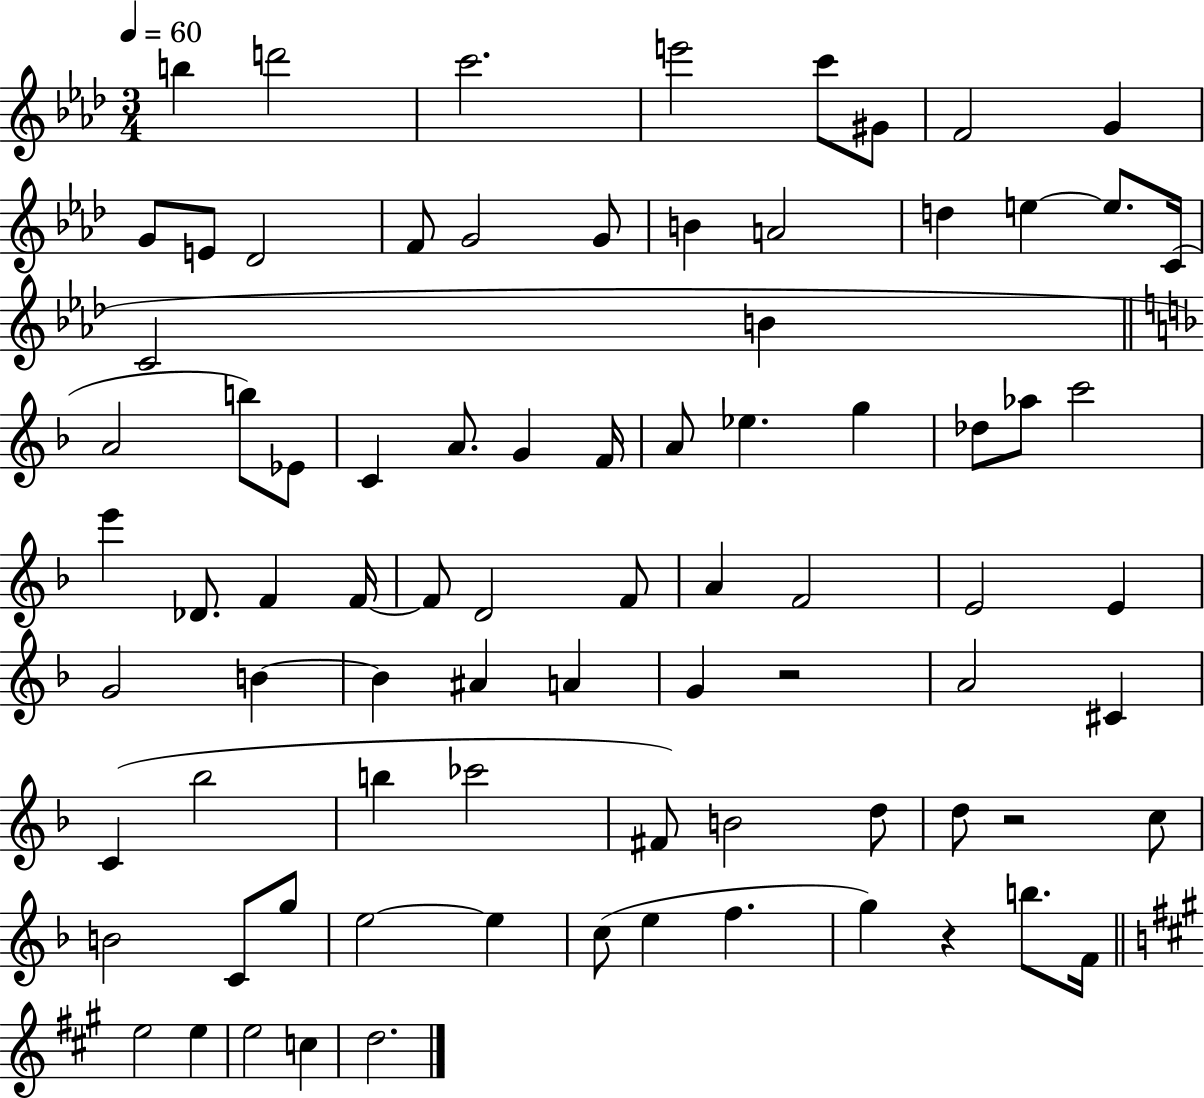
B5/q D6/h C6/h. E6/h C6/e G#4/e F4/h G4/q G4/e E4/e Db4/h F4/e G4/h G4/e B4/q A4/h D5/q E5/q E5/e. C4/s C4/h B4/q A4/h B5/e Eb4/e C4/q A4/e. G4/q F4/s A4/e Eb5/q. G5/q Db5/e Ab5/e C6/h E6/q Db4/e. F4/q F4/s F4/e D4/h F4/e A4/q F4/h E4/h E4/q G4/h B4/q B4/q A#4/q A4/q G4/q R/h A4/h C#4/q C4/q Bb5/h B5/q Cb6/h F#4/e B4/h D5/e D5/e R/h C5/e B4/h C4/e G5/e E5/h E5/q C5/e E5/q F5/q. G5/q R/q B5/e. F4/s E5/h E5/q E5/h C5/q D5/h.